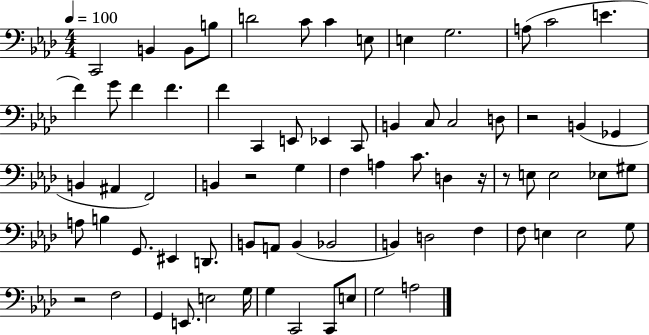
C2/h B2/q B2/e B3/e D4/h C4/e C4/q E3/e E3/q G3/h. A3/e C4/h E4/q. F4/q G4/e F4/q F4/q. F4/q C2/q E2/e Eb2/q C2/e B2/q C3/e C3/h D3/e R/h B2/q Gb2/q B2/q A#2/q F2/h B2/q R/h G3/q F3/q A3/q C4/e. D3/q R/s R/e E3/e E3/h Eb3/e G#3/e A3/e B3/q G2/e. E#2/q D2/e. B2/e A2/e B2/q Bb2/h B2/q D3/h F3/q F3/e E3/q E3/h G3/e R/h F3/h G2/q E2/e. E3/h G3/s G3/q C2/h C2/e E3/e G3/h A3/h